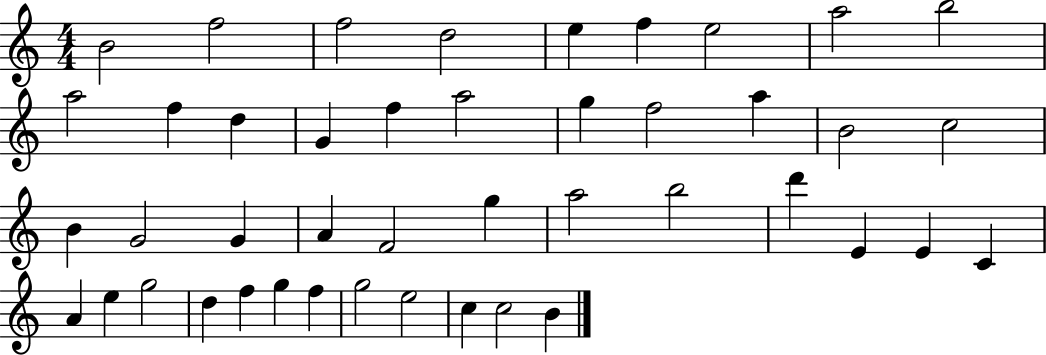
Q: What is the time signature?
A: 4/4